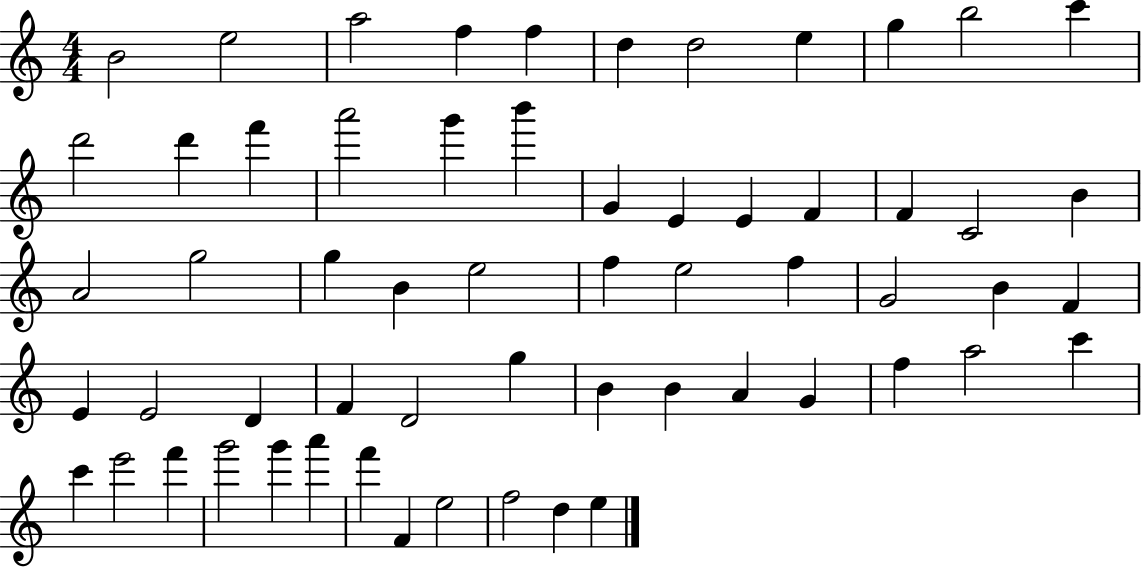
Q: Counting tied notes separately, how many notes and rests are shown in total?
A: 60